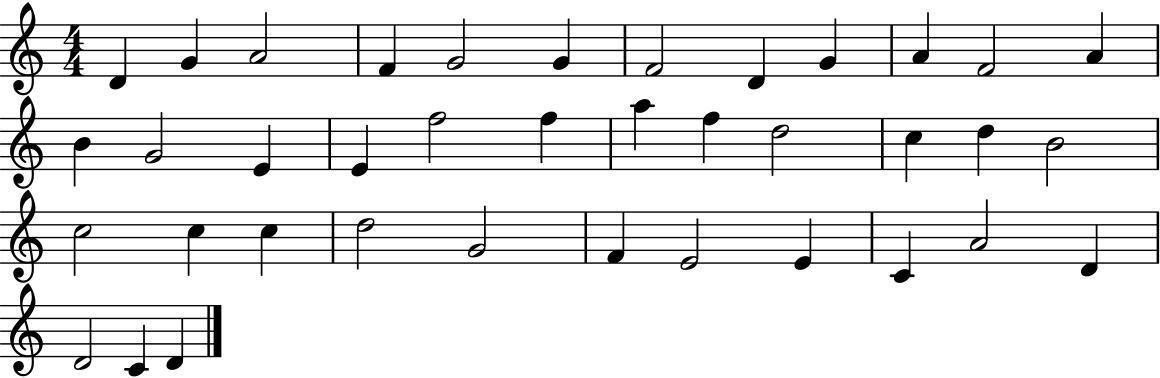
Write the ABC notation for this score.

X:1
T:
M:4/4
L:1/8
K:C
D2 G2 A4 | F2 G4 G2 | F4 D2 G2 | A2 F4 A2 |
B2 G4 E2 | E2 f4 f2 | a2 f2 d4 | c2 d2 B4 |
c4 c2 c2 | d4 G4 | F2 E4 E2 | C2 A4 D2 |
D4 C2 D2 |]